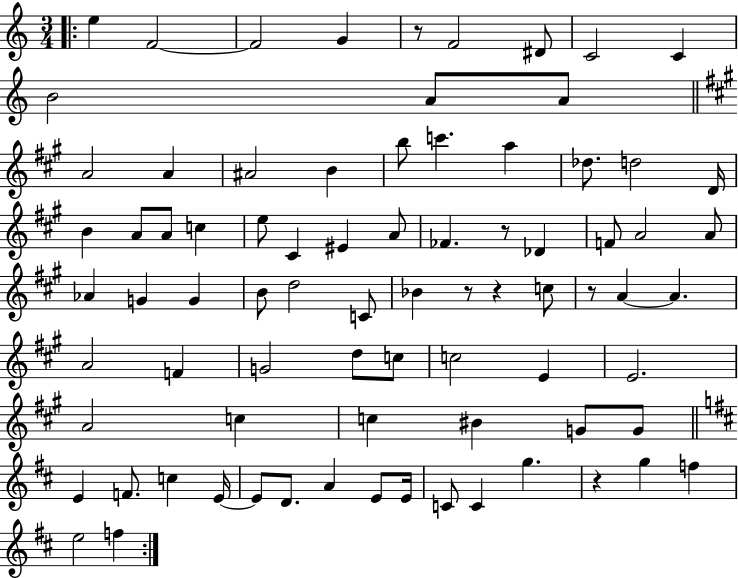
X:1
T:
M:3/4
L:1/8
K:C
|: e2 F4- | F4 G2 | z F4 ^D | C4 C2 |
B4 A A ||
K:A
A4 A2 | ^A4 B2 | b =c'3 a2 | _d3/2 =d4 =D/2 |
B2 A A =c2 | e C2 ^E2 A | _F3 z _D2 | =F A4 A |
_A2 =G2 =G2 | B d4 =C | _B2 z z2 =c | z A2- A3 |
A4 =F2 | =G4 d =c | =c4 E2 | E6 |
A4 =c2 | =c2 ^B2 =G =G ||
K:D
E2 =F3/2 =c2 E/2- | E D3/2 A2 E E/2 | =C =C2 g3 | z2 g2 =f2 |
e4 =f2 :|